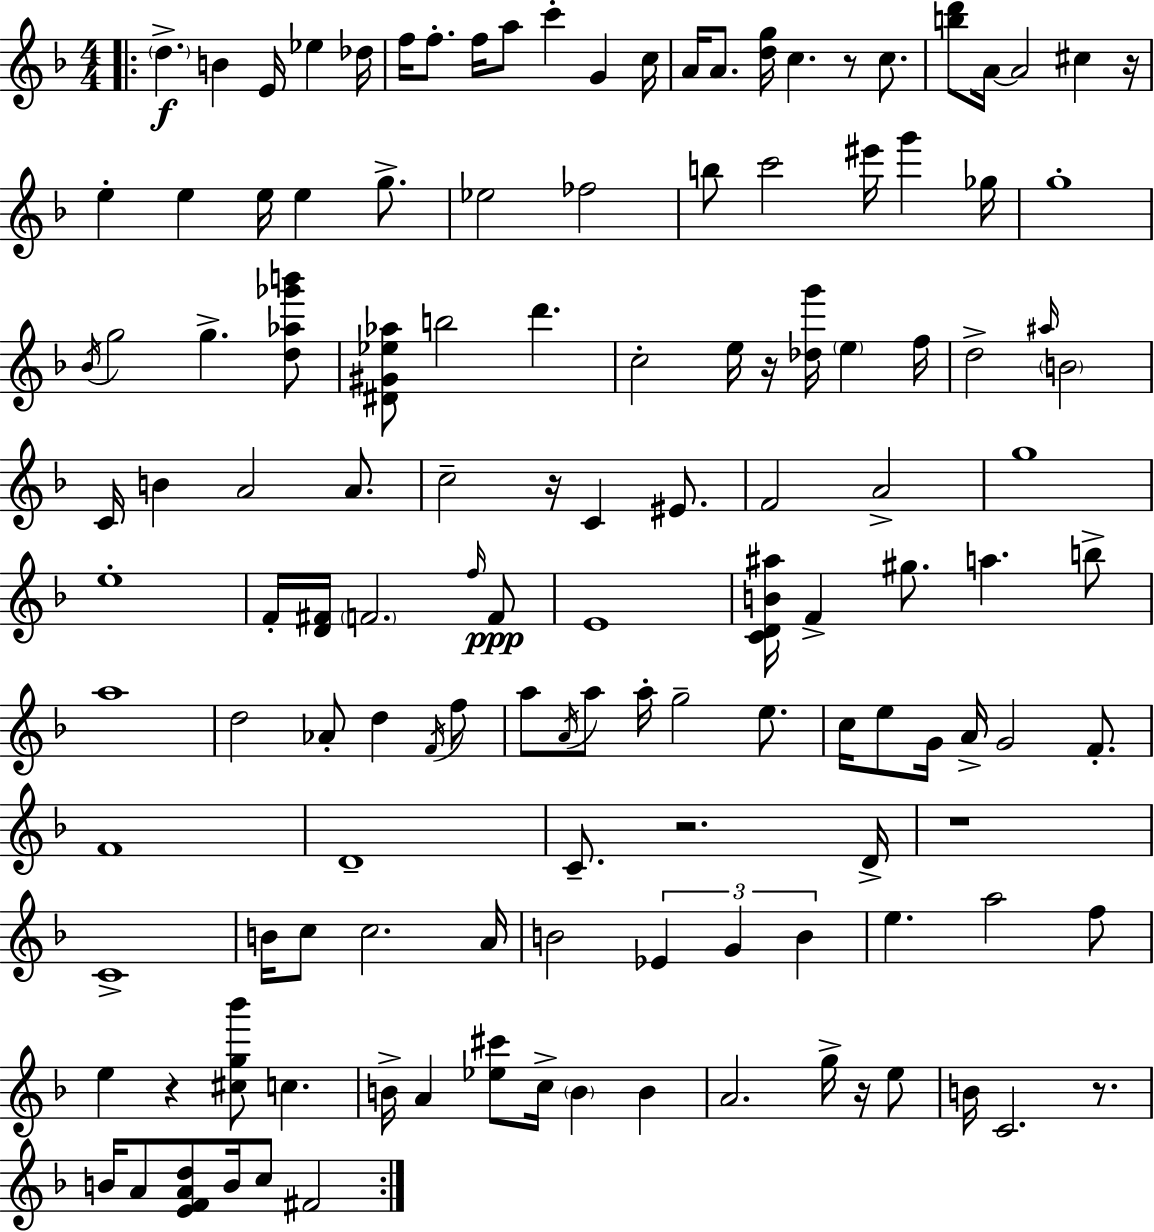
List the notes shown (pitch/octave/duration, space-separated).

D5/q. B4/q E4/s Eb5/q Db5/s F5/s F5/e. F5/s A5/e C6/q G4/q C5/s A4/s A4/e. [D5,G5]/s C5/q. R/e C5/e. [B5,D6]/e A4/s A4/h C#5/q R/s E5/q E5/q E5/s E5/q G5/e. Eb5/h Fb5/h B5/e C6/h E#6/s G6/q Gb5/s G5/w {Bb4/s} G5/h G5/q. [D5,Ab5,Gb6,B6]/e [D#4,G#4,Eb5,Ab5]/e B5/h D6/q. C5/h E5/s R/s [Db5,G6]/s E5/q F5/s D5/h {A#5/s} B4/h C4/s B4/q A4/h A4/e. C5/h R/s C4/q E#4/e. F4/h A4/h G5/w E5/w F4/s [D4,F#4]/s F4/h. {F5/s} F4/e E4/w [C4,D4,B4,A#5]/s F4/q G#5/e. A5/q. B5/e A5/w D5/h Ab4/e D5/q {F4/s} F5/e A5/e {A4/s} A5/e A5/s G5/h E5/e. C5/s E5/e G4/s A4/s G4/h F4/e. F4/w D4/w C4/e. R/h. D4/s R/w C4/w B4/s C5/e C5/h. A4/s B4/h 3(Eb4/q G4/q B4/q) E5/q. A5/h F5/e E5/q R/q [C#5,G5,Bb6]/e C5/q. B4/s A4/q [Eb5,C#6]/e C5/s B4/q B4/q A4/h. G5/s R/s E5/e B4/s C4/h. R/e. B4/s A4/e [E4,F4,A4,D5]/e B4/s C5/e F#4/h